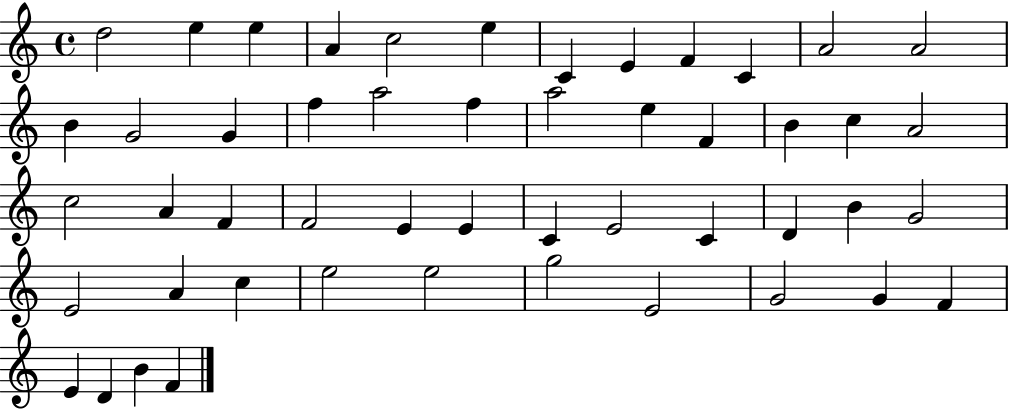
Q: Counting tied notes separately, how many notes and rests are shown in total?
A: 50